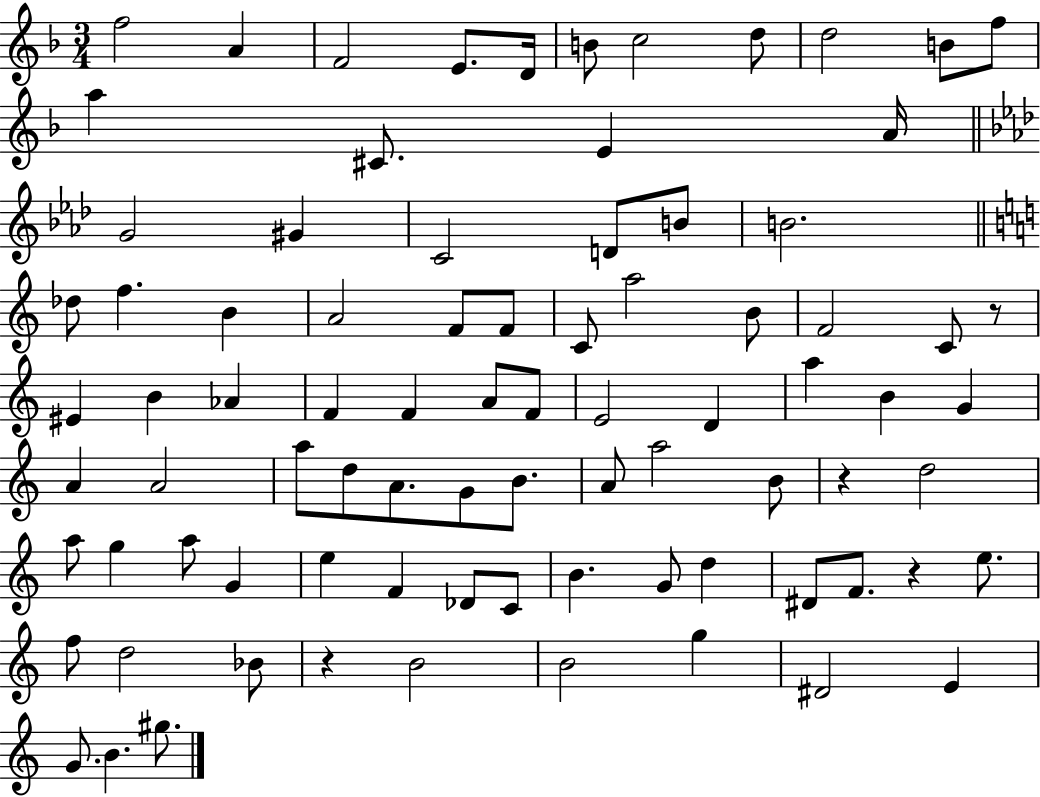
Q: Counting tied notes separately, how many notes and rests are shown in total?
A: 84